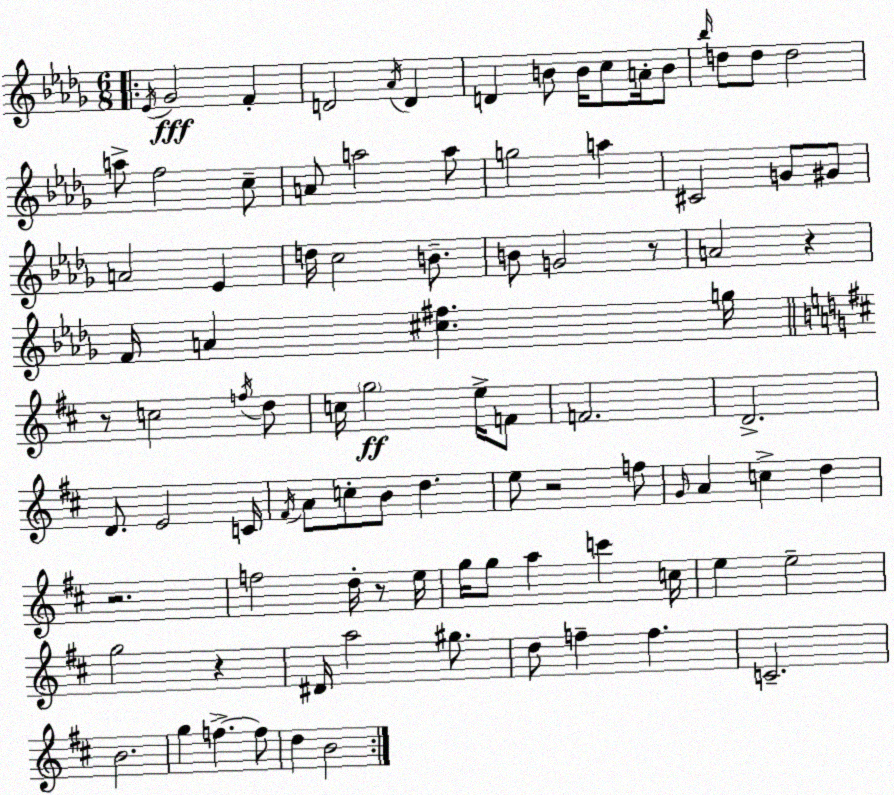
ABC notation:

X:1
T:
M:6/8
L:1/8
K:Bbm
|: {/E/2} !fff!G4 .F2 | =D4 {/A/2} =D2 | =D2 =B =B/2 c .=A/2 =B | {b/2} =d =d =d4 |
!accent!=a f4 !tenuto!c | =A =a4 =a | =g4 =a2 | ^C4 =G ^G |
=A4 E2 | =d/2 c4 !tenuto!=B3/2 | =B =G4 z | =A4 z2 |
F/2 =A2 [^c^f]3 =g/2 ||
K:D
z =c4 {/=f/2} d | =c/2 !ff!g4 !accent!e/2 =F | =F6 | !accent!D6 |
D3/2 E4 =C/2 | {/F/2} A .=c B d3 | e z4 =f | {G/2} A2 !accent!=c2 d2 |
z6 | =f4 .d/2 z e/2 | g/2 g a2 =c'2 =c/2 | e2 !tenuto!e4 |
g4 z2 | ^D/2 a4 ^g3/2 | d !tenuto!=f2 =f3 | !tenuto!=C6 |
B6 | g2 !accent!=f3- =f | d2 B4 :|